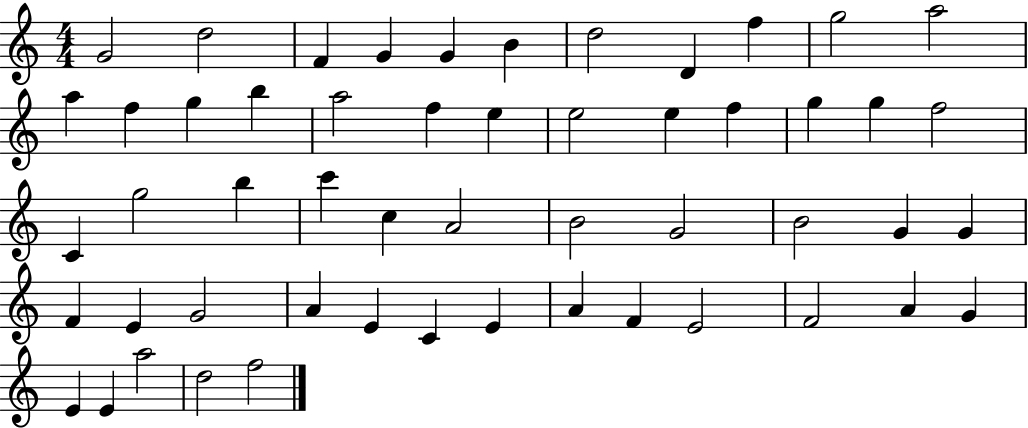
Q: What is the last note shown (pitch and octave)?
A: F5